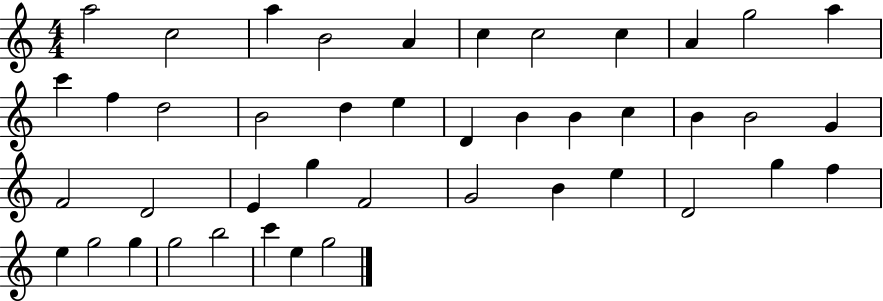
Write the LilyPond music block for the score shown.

{
  \clef treble
  \numericTimeSignature
  \time 4/4
  \key c \major
  a''2 c''2 | a''4 b'2 a'4 | c''4 c''2 c''4 | a'4 g''2 a''4 | \break c'''4 f''4 d''2 | b'2 d''4 e''4 | d'4 b'4 b'4 c''4 | b'4 b'2 g'4 | \break f'2 d'2 | e'4 g''4 f'2 | g'2 b'4 e''4 | d'2 g''4 f''4 | \break e''4 g''2 g''4 | g''2 b''2 | c'''4 e''4 g''2 | \bar "|."
}